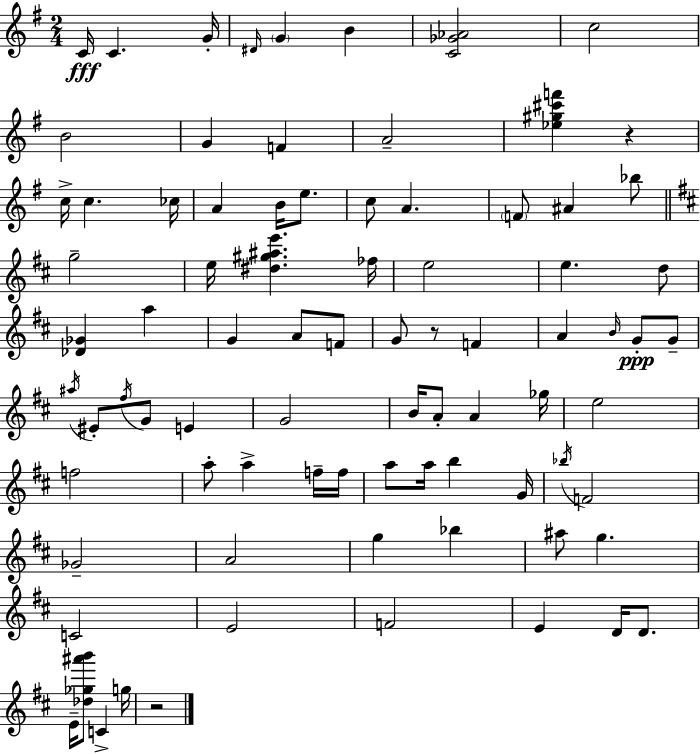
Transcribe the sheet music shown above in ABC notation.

X:1
T:
M:2/4
L:1/8
K:Em
!fff!C/2 C3 .G/2 | {^D/2} G2 B2 | [C_G_A]4 | c4 |
B4 | G2 =F2 | !tenuto!A4 | [_e^g^c'=f']2 z2 |
!accent!c/2 c3 _c/2 | A2 B/2 e3/2 | c A3 | =F ^A2 _b ||
K:Bm
!tenuto!g4 | e/2 [^d^g^ae']3 _f/2 | e4 | e3 d |
[_D_G]2 a2 | G2 A =F | G z =F2 | A2 {B/2} !ppp!.G !tenuto!G |
{/^a/2} .^E {/f/2} G =E2 | G4 | B/2 .A A2 _g/2 | e4 |
=f4 | .a !accent!a2 !tenuto!=f/2 =f/2 | a a/2 b2 G/2 | {/_b/2} =F4 |
!tenuto!_G4 | A4 | g2 _b2 | ^a g3 |
=C4 | E4 | =F4 | E2 D/2 D3/2 |
!tenuto!E/2 [_d_g^a'b'] !accent!=C2 =g/2 | z4 |]